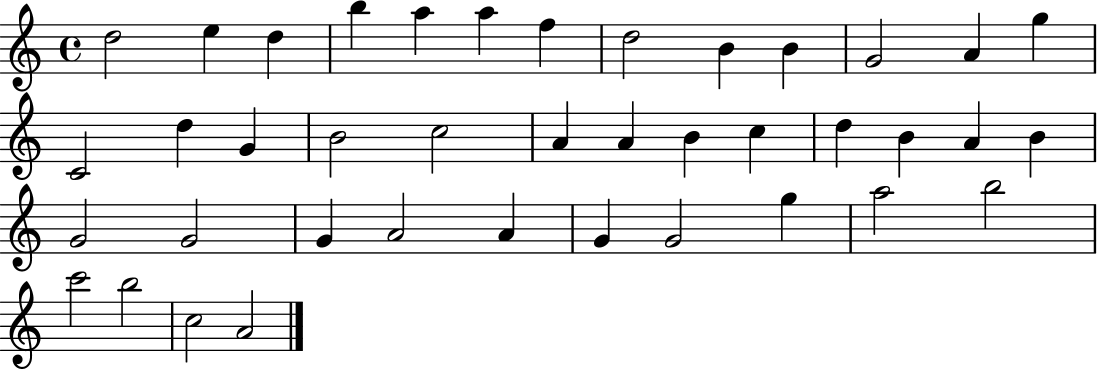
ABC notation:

X:1
T:
M:C
L:1/8
K:C
d4 e2 d2 | b2 a2 a2 f2 | d4 B2 B2 | G4 A2 g2 |
C4 d2 G2 | B4 c4 | A2 A2 B2 c2 | d2 B2 A2 B2 |
G4 G4 | G2 A4 A2 | G2 G4 g2 | a4 b4 |
c'4 b4 | c4 A4 |]